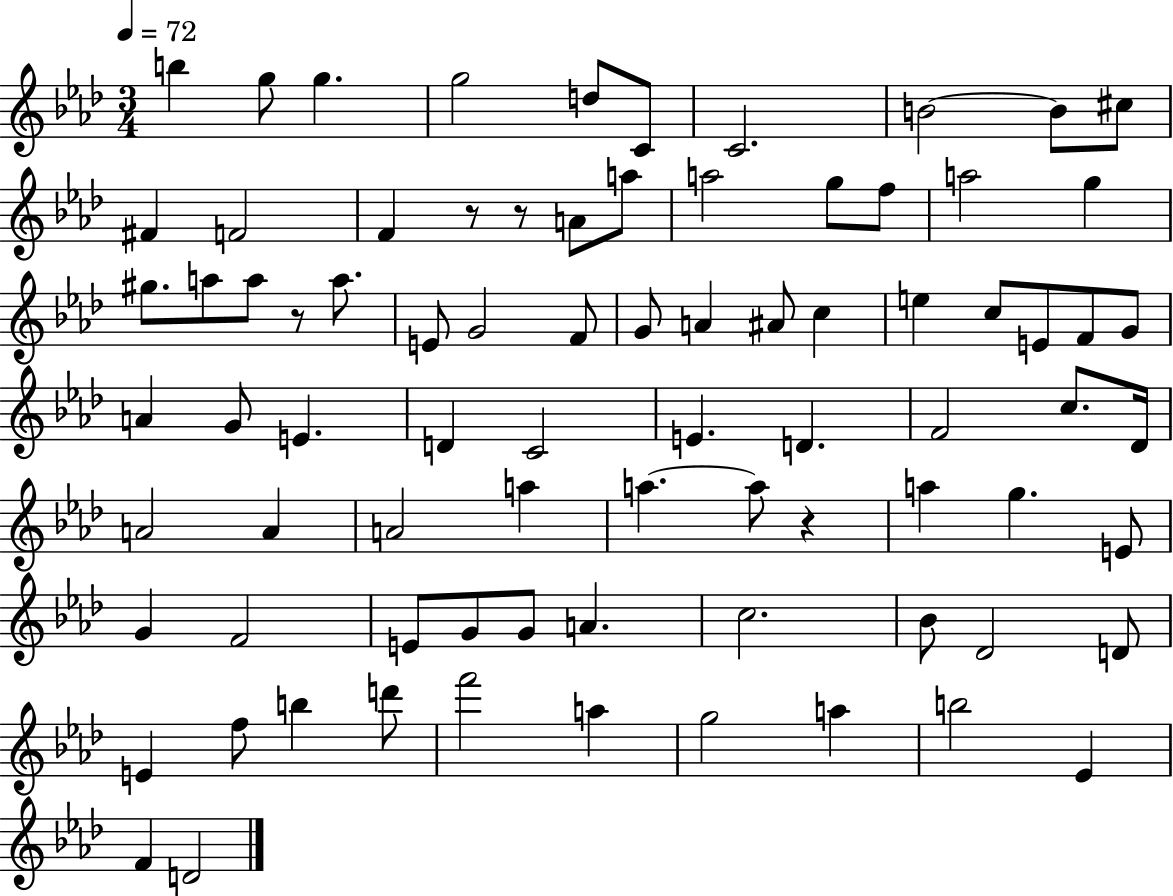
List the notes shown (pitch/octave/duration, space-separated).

B5/q G5/e G5/q. G5/h D5/e C4/e C4/h. B4/h B4/e C#5/e F#4/q F4/h F4/q R/e R/e A4/e A5/e A5/h G5/e F5/e A5/h G5/q G#5/e. A5/e A5/e R/e A5/e. E4/e G4/h F4/e G4/e A4/q A#4/e C5/q E5/q C5/e E4/e F4/e G4/e A4/q G4/e E4/q. D4/q C4/h E4/q. D4/q. F4/h C5/e. Db4/s A4/h A4/q A4/h A5/q A5/q. A5/e R/q A5/q G5/q. E4/e G4/q F4/h E4/e G4/e G4/e A4/q. C5/h. Bb4/e Db4/h D4/e E4/q F5/e B5/q D6/e F6/h A5/q G5/h A5/q B5/h Eb4/q F4/q D4/h